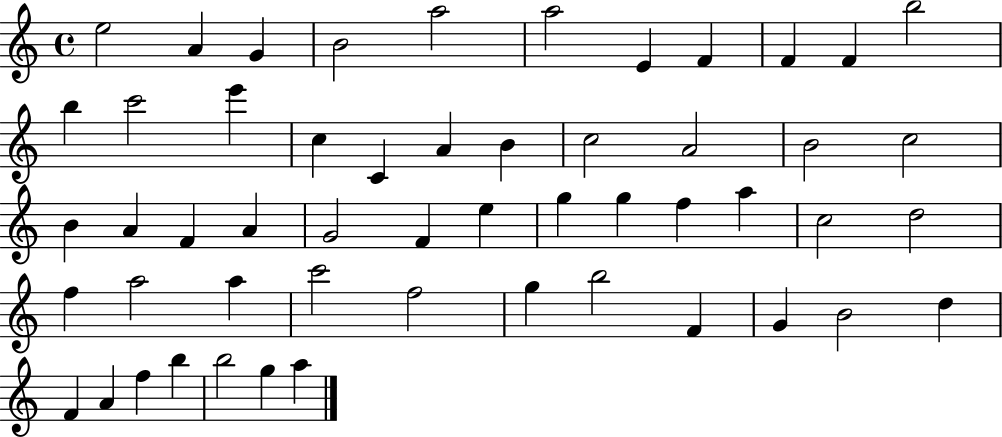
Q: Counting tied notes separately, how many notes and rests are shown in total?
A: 53